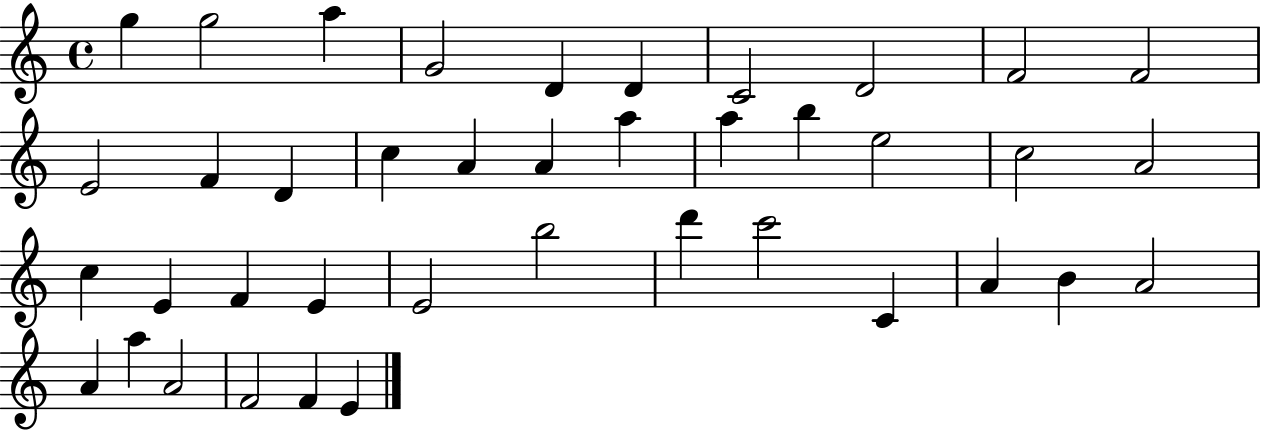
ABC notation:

X:1
T:
M:C
L:1/8
K:C
g2 g4 a2 | G4 D2 D2 | C4 D4 | F4 F4 |
E4 F2 D2 | c2 A2 A2 a2 | a2 b2 e4 | c4 A4 |
c2 E2 F2 E2 | E4 b4 | d'2 c'4 C2 | A2 B2 A4 |
A2 a2 A4 | F4 F2 E2 |]